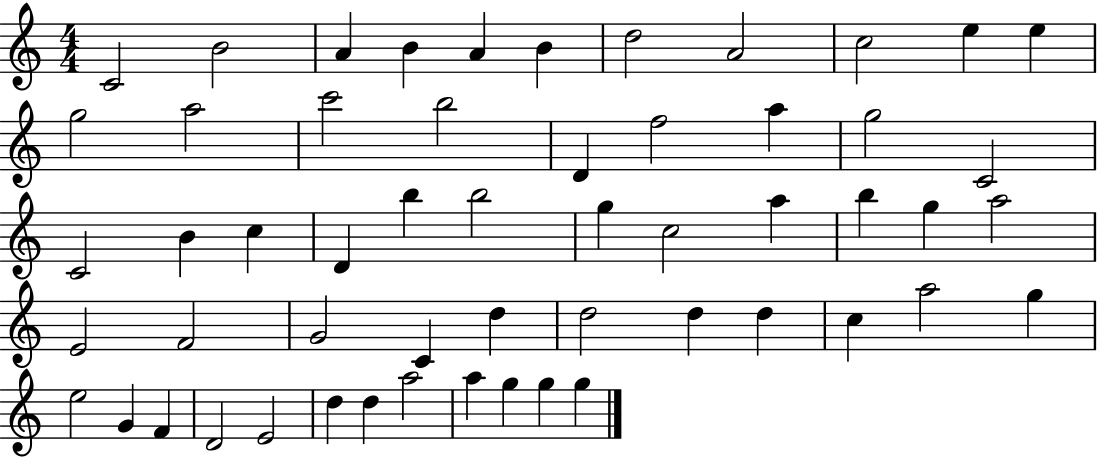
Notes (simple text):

C4/h B4/h A4/q B4/q A4/q B4/q D5/h A4/h C5/h E5/q E5/q G5/h A5/h C6/h B5/h D4/q F5/h A5/q G5/h C4/h C4/h B4/q C5/q D4/q B5/q B5/h G5/q C5/h A5/q B5/q G5/q A5/h E4/h F4/h G4/h C4/q D5/q D5/h D5/q D5/q C5/q A5/h G5/q E5/h G4/q F4/q D4/h E4/h D5/q D5/q A5/h A5/q G5/q G5/q G5/q